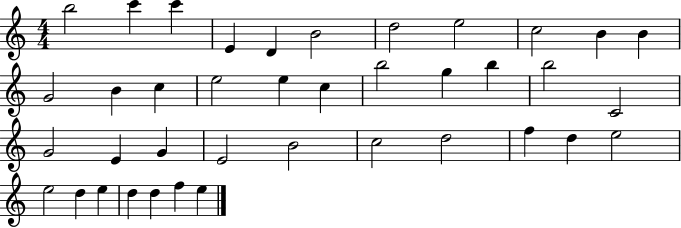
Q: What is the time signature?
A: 4/4